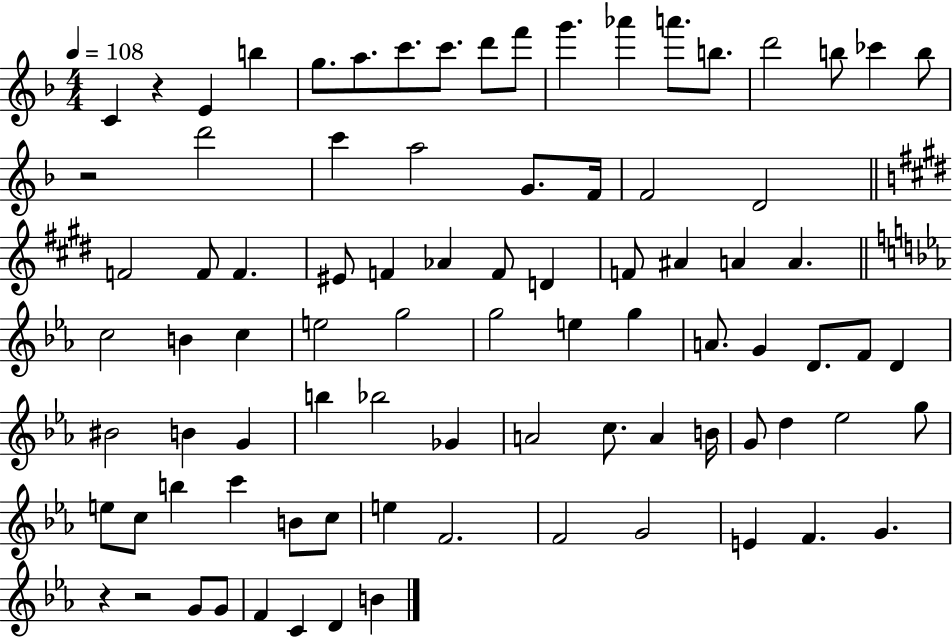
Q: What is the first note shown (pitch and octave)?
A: C4